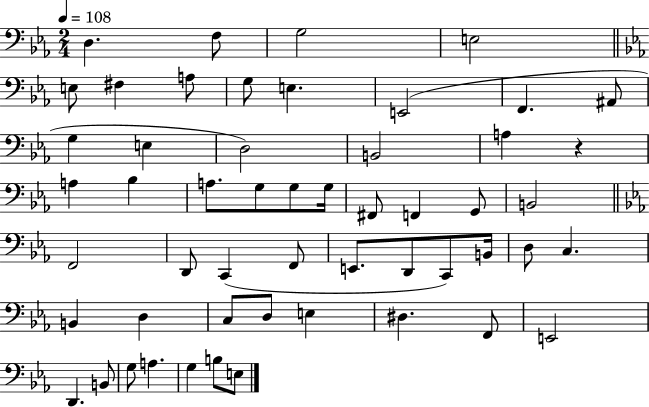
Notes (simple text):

D3/q. F3/e G3/h E3/h E3/e F#3/q A3/e G3/e E3/q. E2/h F2/q. A#2/e G3/q E3/q D3/h B2/h A3/q R/q A3/q Bb3/q A3/e. G3/e G3/e G3/s F#2/e F2/q G2/e B2/h F2/h D2/e C2/q F2/e E2/e. D2/e C2/e B2/s D3/e C3/q. B2/q D3/q C3/e D3/e E3/q D#3/q. F2/e E2/h D2/q. B2/e G3/e A3/q. G3/q B3/e E3/e